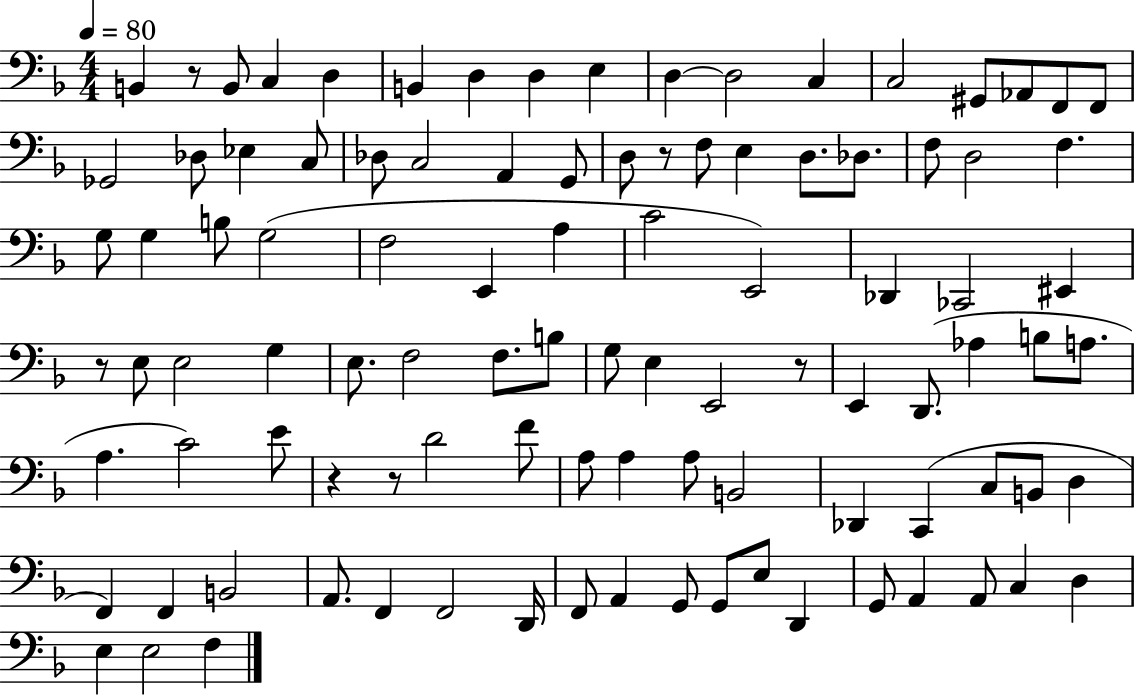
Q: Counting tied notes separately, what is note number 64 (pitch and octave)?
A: F4